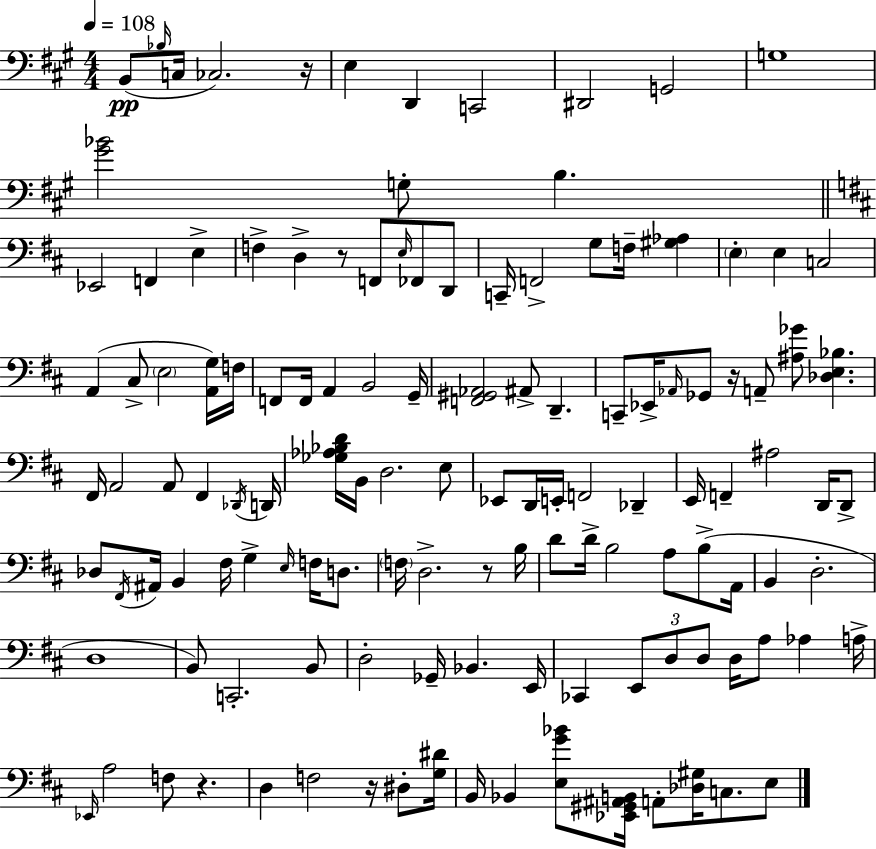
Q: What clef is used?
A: bass